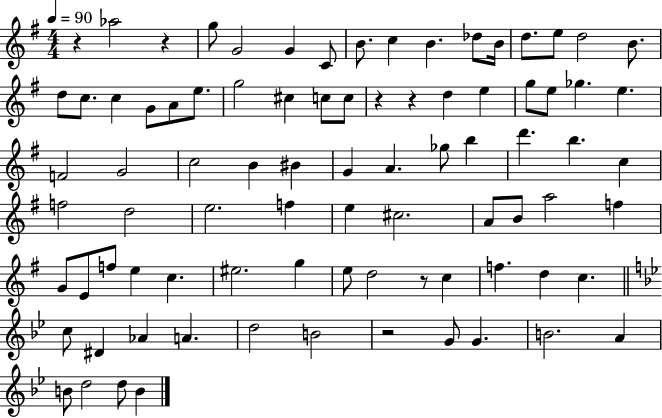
X:1
T:
M:4/4
L:1/8
Q:1/4=90
K:G
z2 _a4 z2 | g G4 G2 C | B3/2 c2 B3 _d B/2 | d3/2 e d4 B3/2 |
d c3/2 c2 G A e3/2 | g4 ^c2 =c =c | z2 z2 d2 e2 | g e _g3 e3 |
=F4 G4 | c4 B2 ^B2 | G2 A3 _g b2 | d'3 b3 c2 |
=f4 d4 | e6 =f2 | e2 ^c6 | A B a4 =f2 |
G E =f e2 c3 | ^e6 g2 | e d4 z c2 | =f3 d2 c3 ||
K:Bb
c ^D2 _A2 =A3 | d4 =B4 | z4 G G3 | =B6 A2 |
=B d4 d =B2 |]